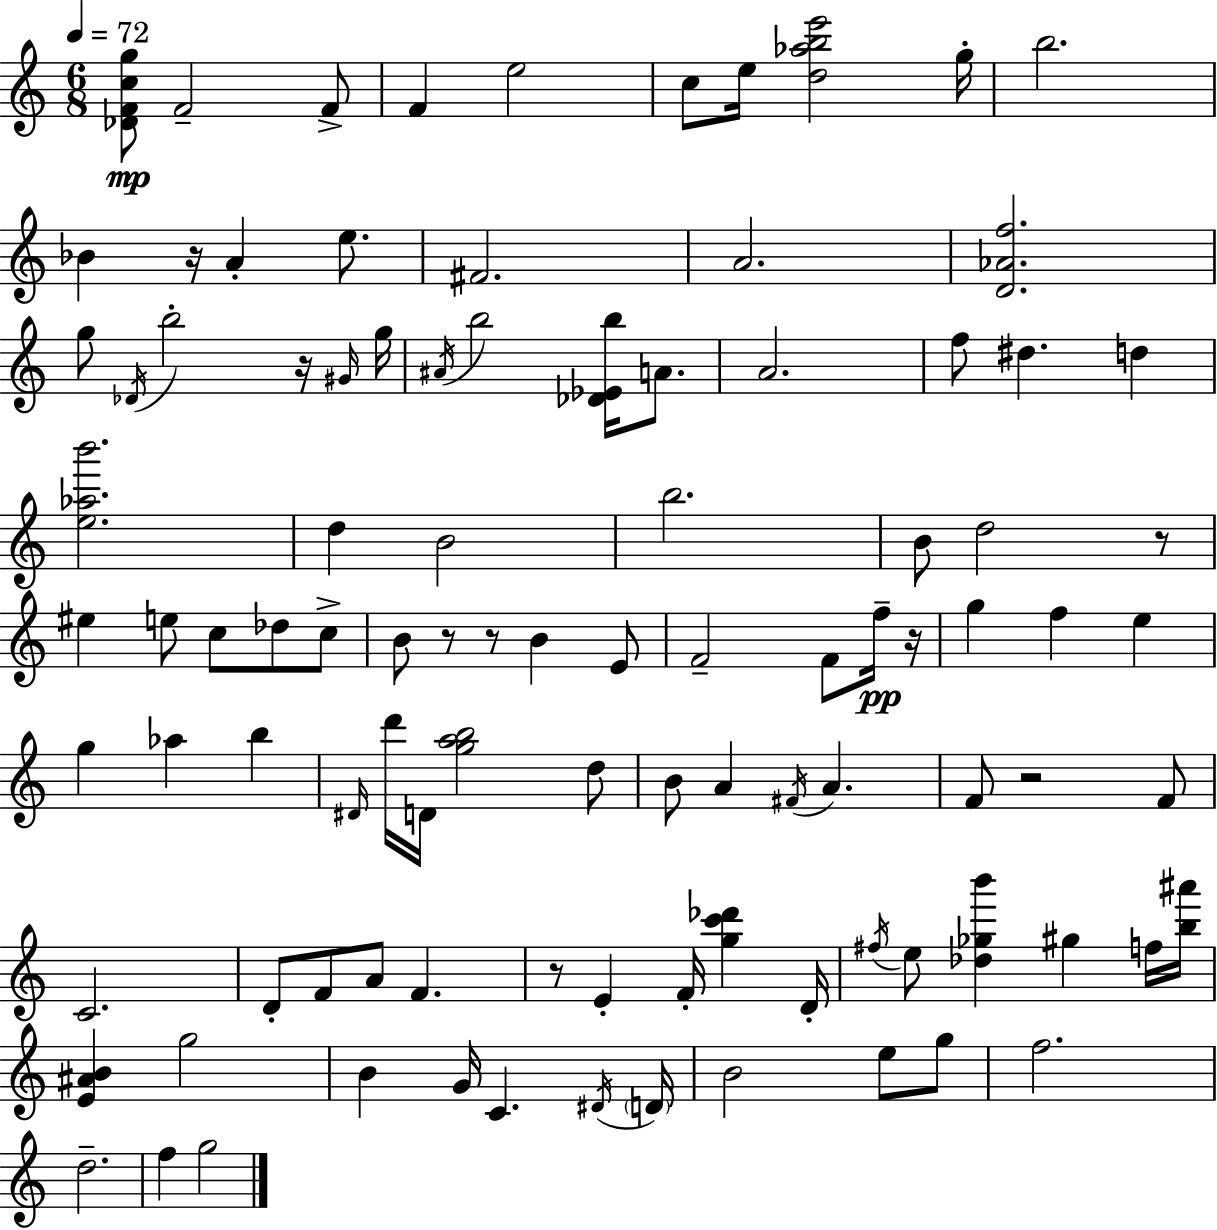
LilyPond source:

{
  \clef treble
  \numericTimeSignature
  \time 6/8
  \key c \major
  \tempo 4 = 72
  <des' f' c'' g''>8\mp f'2-- f'8-> | f'4 e''2 | c''8 e''16 <d'' aes'' b'' e'''>2 g''16-. | b''2. | \break bes'4 r16 a'4-. e''8. | fis'2. | a'2. | <d' aes' f''>2. | \break g''8 \acciaccatura { des'16 } b''2-. r16 \grace { gis'16 } g''16 | \acciaccatura { ais'16 } b''2 <des' ees' b''>16 a'8. | a'2. | f''8 dis''4. d''4 | \break <e'' aes'' b'''>2. | d''4 b'2 | b''2. | b'8 d''2 r8 | \break eis''4 e''8 c''8 des''8 c''8-> | b'8 r8 r8 b'4 e'8 | f'2-- f'8 f''16--\pp r16 | g''4 f''4 e''4 | \break g''4 aes''4 b''4 | \grace { dis'16 } d'''16 d'16 <g'' a'' b''>2 d''8 | b'8 a'4 \acciaccatura { fis'16 } a'4. | f'8 r2 f'8 | \break c'2. | d'8-. f'8 a'8 f'4. | r8 e'4-. f'16-. <g'' c''' des'''>4 d'16-. | \acciaccatura { fis''16 } e''8 <des'' ges'' b'''>4 gis''4 f''16 <b'' ais'''>16 | \break <e' ais' b'>4 g''2 | b'4 g'16 c'4. \acciaccatura { dis'16 } \parenthesize d'16 | b'2 e''8 g''8 | f''2. | \break d''2.-- | f''4 g''2 | \bar "|."
}